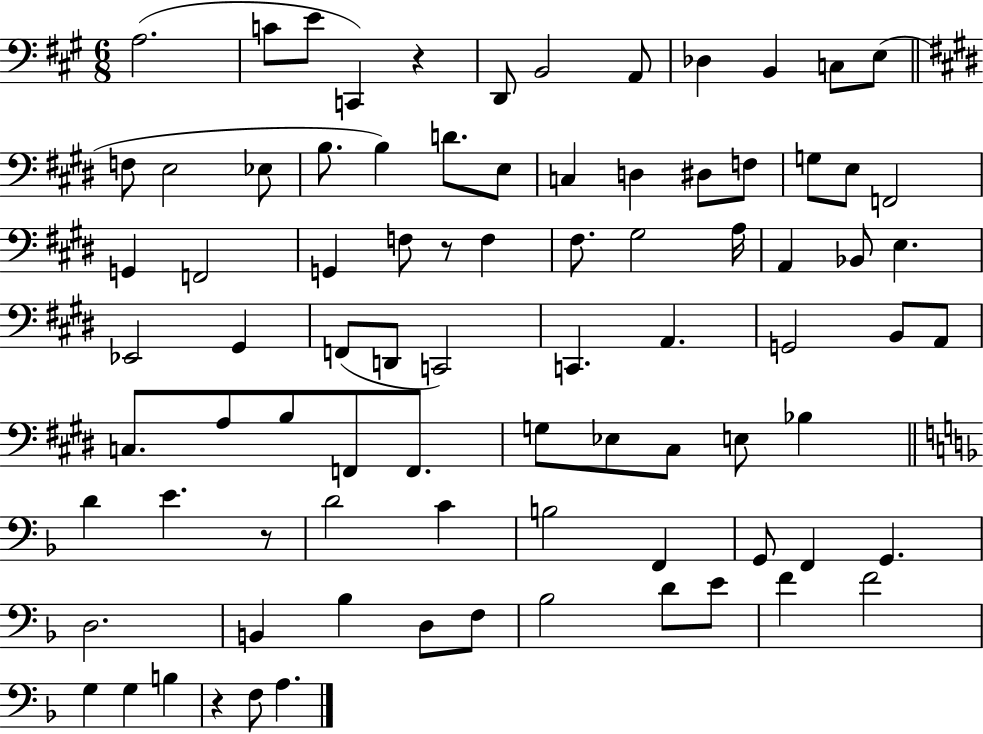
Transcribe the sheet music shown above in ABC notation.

X:1
T:
M:6/8
L:1/8
K:A clef=bass
(A,6 | =C E =C,,2) z2 | D,, B,,4 A,, | _D,2 B,,2 =C, (E, ||
K:E clef=bass
=F, E,4 _E, | B,3/2 B,2) =D3/2 E, | =C,2 =D,2 ^D, =F, | =G, E, =F,,4 |
=G,,2 =F,,4 | =G,,2 =F, z =F,2 | F,3/2 G,4 A,/2 | A,,2 _B,, E,3 |
_E,,4 G,,2 | (=F,, =D,, =C,,4) | =C,,3 A,,3 | =G,,4 B,, A,, |
=C,3/2 A, B, =F,, =F,,3/2 | =G, _E, C, =E, _B,2 ||
K:F clef=bass
D2 E3 z | D4 C2 | =B,4 F,,2 | G,, F,,2 G,,3 |
D,6 | =B,,2 _B,2 D, F, | B,4 D E | F2 F4 |
G,2 G,2 =B,2 | z2 F, A,3 |]